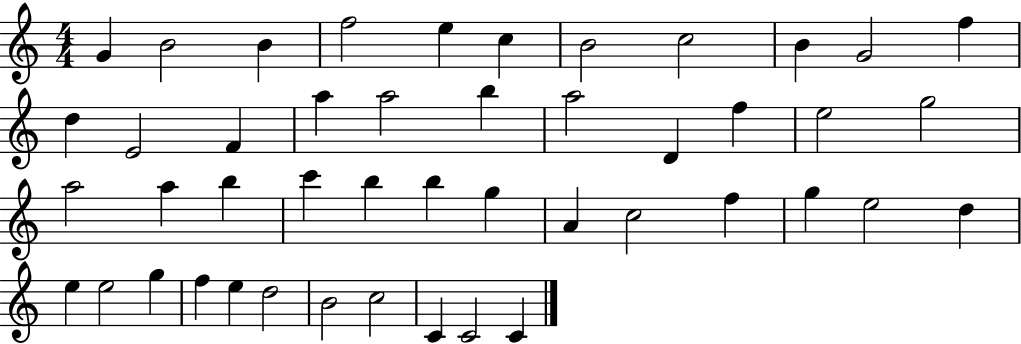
{
  \clef treble
  \numericTimeSignature
  \time 4/4
  \key c \major
  g'4 b'2 b'4 | f''2 e''4 c''4 | b'2 c''2 | b'4 g'2 f''4 | \break d''4 e'2 f'4 | a''4 a''2 b''4 | a''2 d'4 f''4 | e''2 g''2 | \break a''2 a''4 b''4 | c'''4 b''4 b''4 g''4 | a'4 c''2 f''4 | g''4 e''2 d''4 | \break e''4 e''2 g''4 | f''4 e''4 d''2 | b'2 c''2 | c'4 c'2 c'4 | \break \bar "|."
}